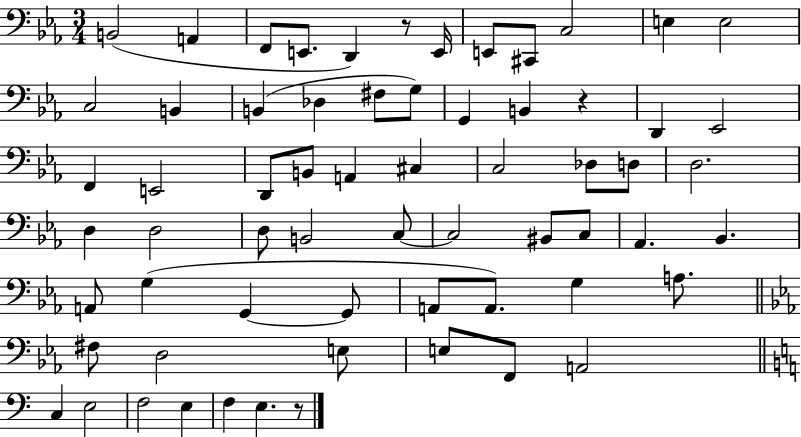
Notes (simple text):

B2/h A2/q F2/e E2/e. D2/q R/e E2/s E2/e C#2/e C3/h E3/q E3/h C3/h B2/q B2/q Db3/q F#3/e G3/e G2/q B2/q R/q D2/q Eb2/h F2/q E2/h D2/e B2/e A2/q C#3/q C3/h Db3/e D3/e D3/h. D3/q D3/h D3/e B2/h C3/e C3/h B#2/e C3/e Ab2/q. Bb2/q. A2/e G3/q G2/q G2/e A2/e A2/e. G3/q A3/e. F#3/e D3/h E3/e E3/e F2/e A2/h C3/q E3/h F3/h E3/q F3/q E3/q. R/e